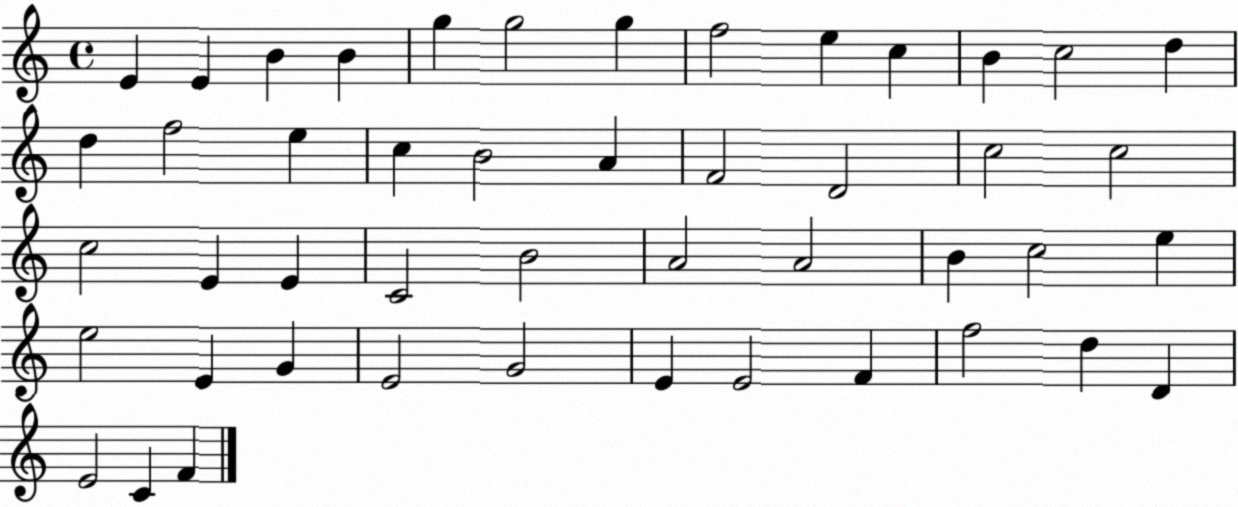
X:1
T:
M:C
L:1/8
K:C
E2 E2 B2 B2 | g2 g4 g2 | f4 e2 c2 | B2 c4 d2 |
d2 f4 e2 | c2 B4 A2 | F4 D4 | c4 c4 |
c4 E2 E2 | C4 B4 | A4 A4 | B2 c4 e2 |
e4 E2 G2 | E4 G4 | E2 E4 F2 | f4 d2 D2 |
E4 C2 F2 |]